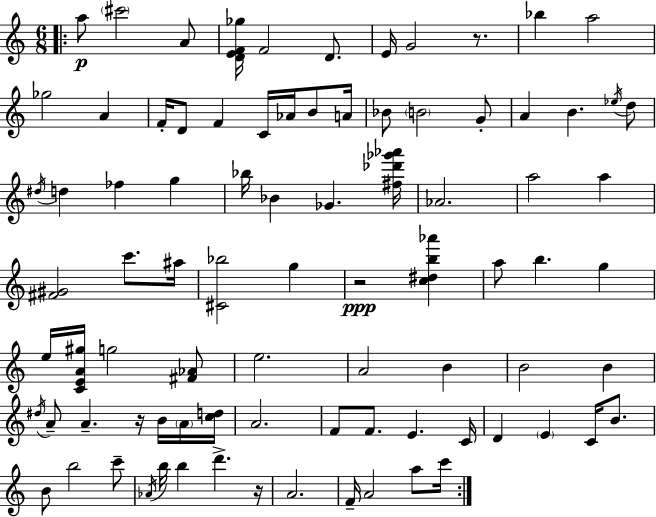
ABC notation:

X:1
T:
M:6/8
L:1/8
K:Am
|: !p!a ^c'4 A | [DEF_g]/2 F4 D3/2 | E/2 G4 z3/2 | _b2 a4 |
_g4 A2 | .F/2 D F2 C/2 _A/2 B =A/2 | _B =B4 .G | A2 B3 {/_e/2} d |
{/^d/2} =d2 _f2 g2 | _b/2 _B2 _G3 [^f_d'_g'_a']/2 | _A6 | a4 a2 |
[^F^G]4 c'3/2 ^a/2 | [^C_b]4 g2 | !ppp!z4 [c^db_a']2 | a b3 g2 |
e/2 [CEA^g]/2 =g4 [^F_A] | e6 | A4 B2 | B4 B2 |
{/^d/2} !tenuto!A !tenuto!A3 z/2 B/2 A/2 [c=d]/2 | A6 | F F3/2 E3 C/2 | D2 E2 C/2 B3/2 |
B b4 !tenuto!c' | {/_A/2} b/2 b2 !accent!d'3 z/2 | A6 | !tenuto!F/2 A4 a c'/2 :|